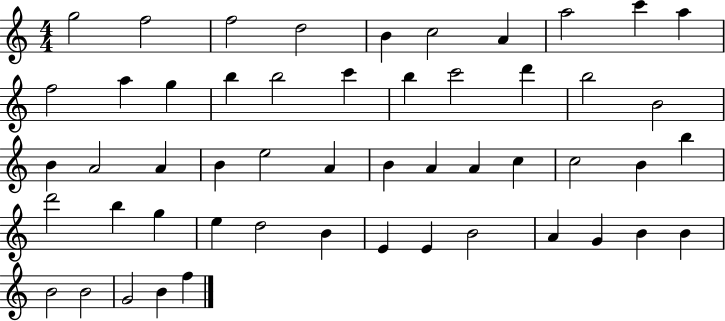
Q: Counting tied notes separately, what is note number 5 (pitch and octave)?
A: B4